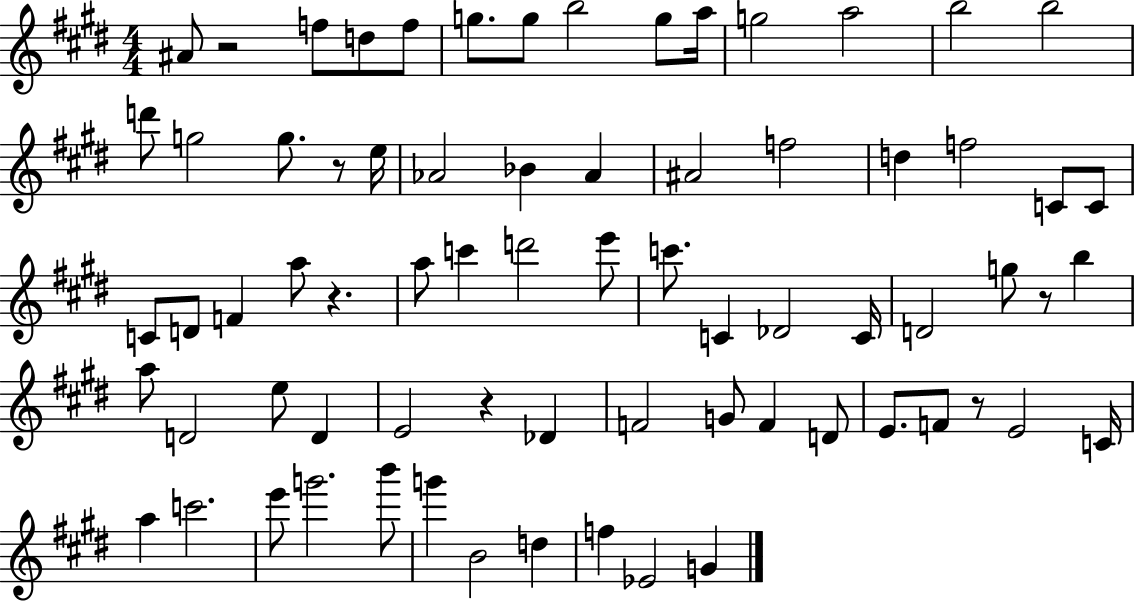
{
  \clef treble
  \numericTimeSignature
  \time 4/4
  \key e \major
  ais'8 r2 f''8 d''8 f''8 | g''8. g''8 b''2 g''8 a''16 | g''2 a''2 | b''2 b''2 | \break d'''8 g''2 g''8. r8 e''16 | aes'2 bes'4 aes'4 | ais'2 f''2 | d''4 f''2 c'8 c'8 | \break c'8 d'8 f'4 a''8 r4. | a''8 c'''4 d'''2 e'''8 | c'''8. c'4 des'2 c'16 | d'2 g''8 r8 b''4 | \break a''8 d'2 e''8 d'4 | e'2 r4 des'4 | f'2 g'8 f'4 d'8 | e'8. f'8 r8 e'2 c'16 | \break a''4 c'''2. | e'''8 g'''2. b'''8 | g'''4 b'2 d''4 | f''4 ees'2 g'4 | \break \bar "|."
}